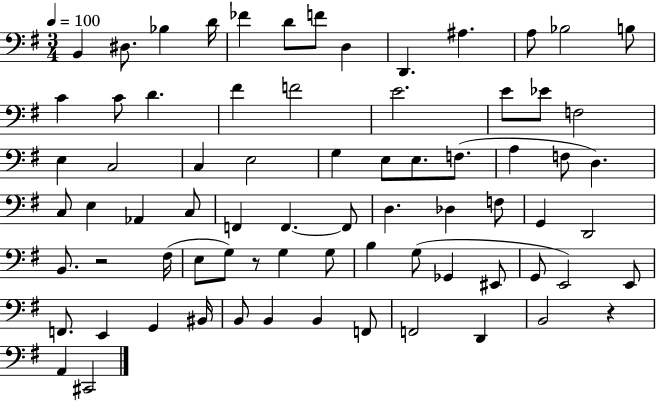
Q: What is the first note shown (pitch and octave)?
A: B2